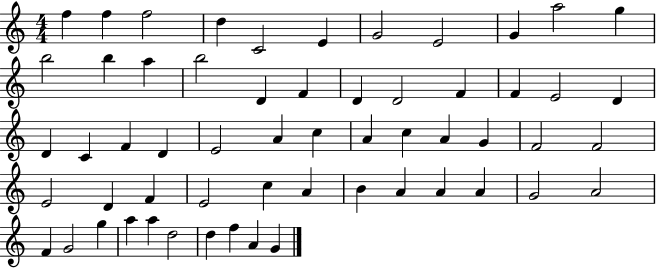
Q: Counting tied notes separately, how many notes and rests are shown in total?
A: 58